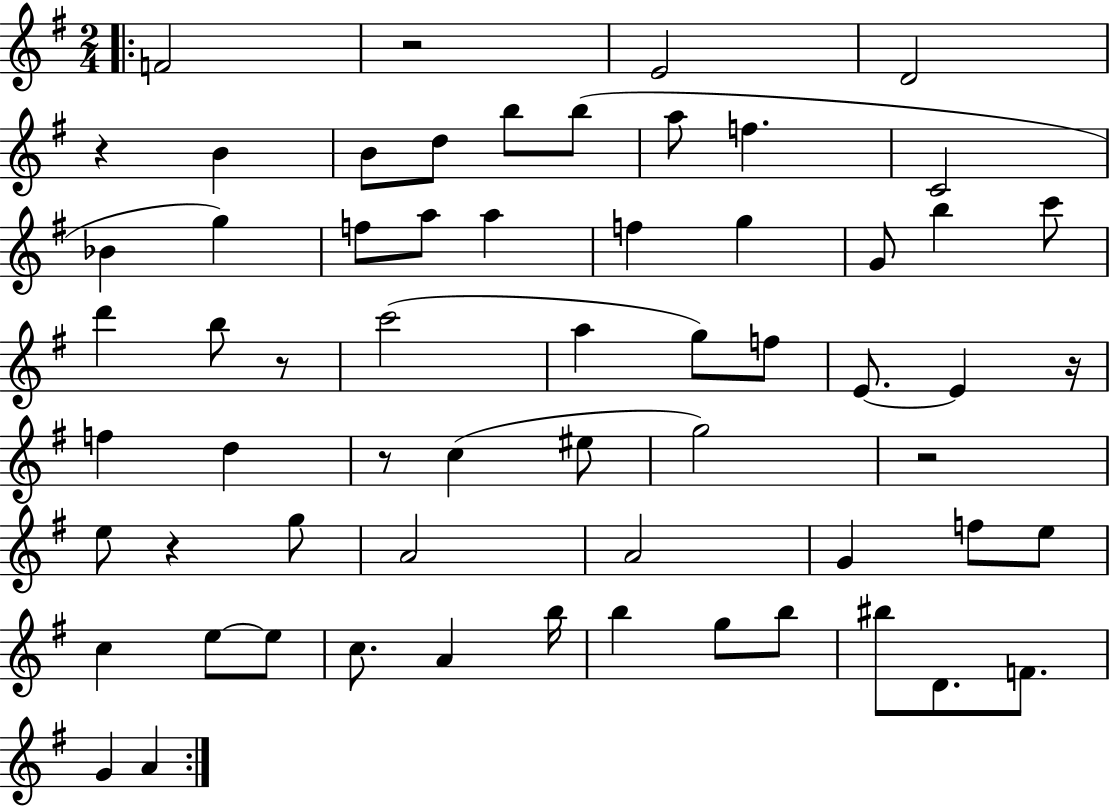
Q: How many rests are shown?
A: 7